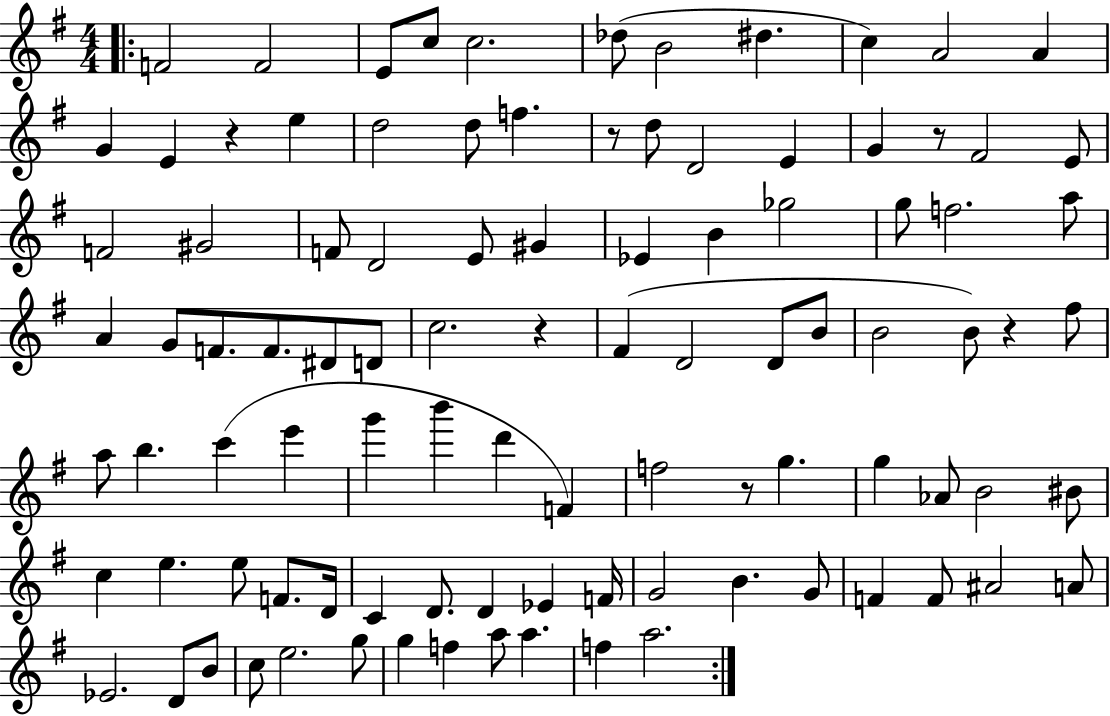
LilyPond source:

{
  \clef treble
  \numericTimeSignature
  \time 4/4
  \key g \major
  \repeat volta 2 { \bar ".|:" f'2 f'2 | e'8 c''8 c''2. | des''8( b'2 dis''4. | c''4) a'2 a'4 | \break g'4 e'4 r4 e''4 | d''2 d''8 f''4. | r8 d''8 d'2 e'4 | g'4 r8 fis'2 e'8 | \break f'2 gis'2 | f'8 d'2 e'8 gis'4 | ees'4 b'4 ges''2 | g''8 f''2. a''8 | \break a'4 g'8 f'8. f'8. dis'8 d'8 | c''2. r4 | fis'4( d'2 d'8 b'8 | b'2 b'8) r4 fis''8 | \break a''8 b''4. c'''4( e'''4 | g'''4 b'''4 d'''4 f'4) | f''2 r8 g''4. | g''4 aes'8 b'2 bis'8 | \break c''4 e''4. e''8 f'8. d'16 | c'4 d'8. d'4 ees'4 f'16 | g'2 b'4. g'8 | f'4 f'8 ais'2 a'8 | \break ees'2. d'8 b'8 | c''8 e''2. g''8 | g''4 f''4 a''8 a''4. | f''4 a''2. | \break }
}